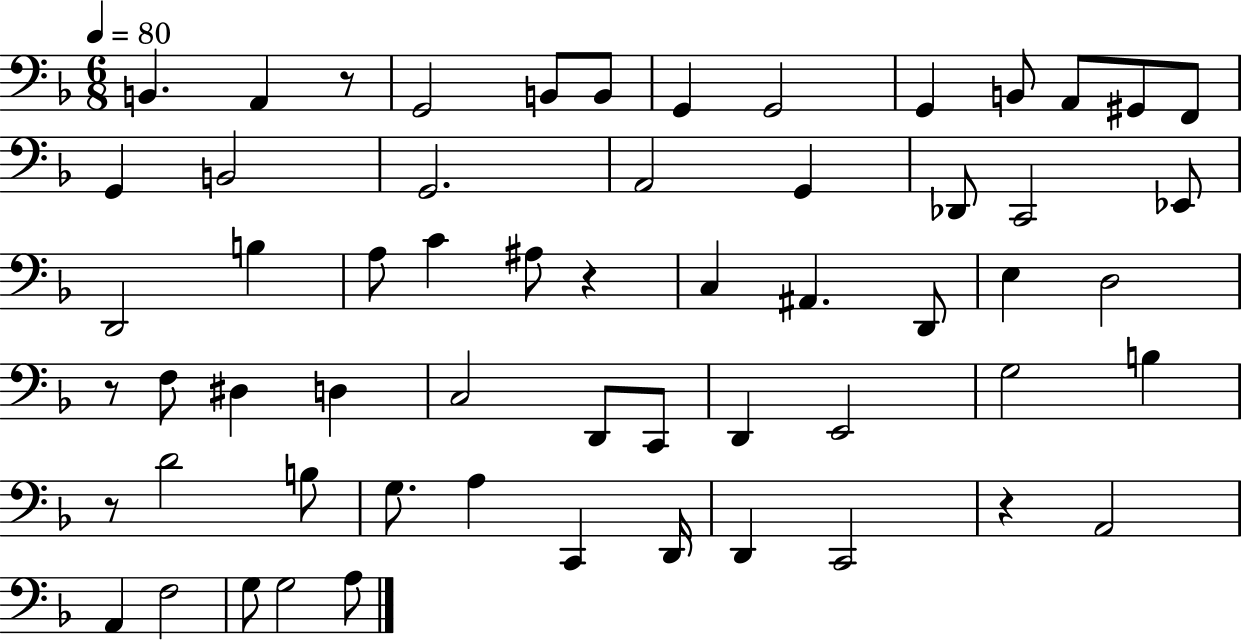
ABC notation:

X:1
T:
M:6/8
L:1/8
Q:1/4=80
K:F clef=bass
=B,,3 A,,2 z | G,,4 =B,, =B,, | G,,2 G,,4 | G,,2 =B,, A,, ^G,, F,, |
G,,2 =B,,4 | G,,6 | A,,4 G,,2 | _D,, C,,4 _E,, |
D,,4 =B,2 | A, C2 ^A, z2 | C,2 ^A,,3 D,, | E,2 D,4 |
z F, ^D,2 =D,2 | C,4 D,, C,, | D,,2 E,,4 | G,4 =B,2 |
z D4 =B, | G,3/2 A,2 C,,2 D,,/2 | D,,2 C,,4 | z2 A,,4 |
A,,2 F,4 | G, G,4 A, |]